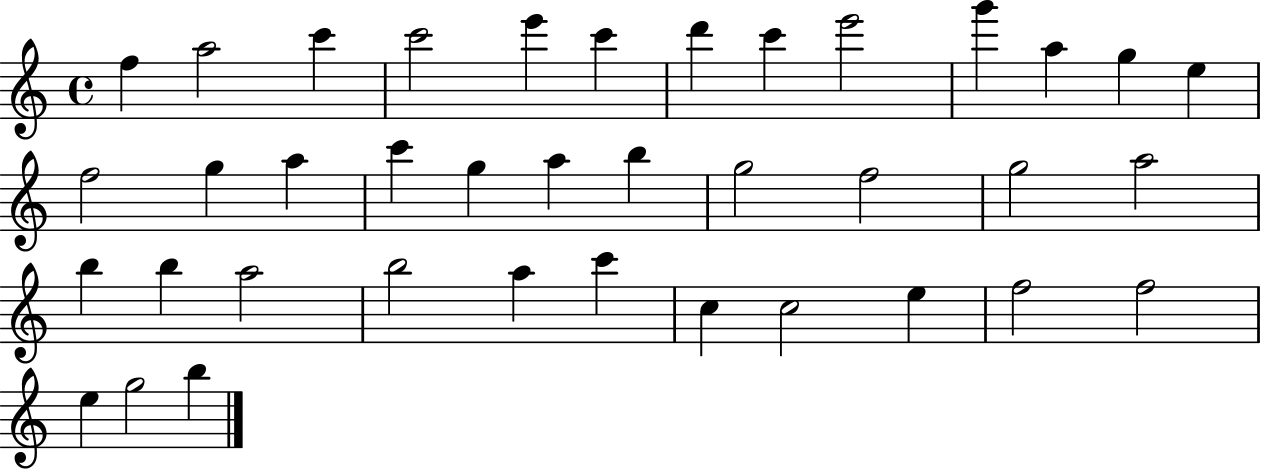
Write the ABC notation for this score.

X:1
T:
M:C
L:1/8
K:C
f2 a4 c'2 | c'4 e'2 c'2 | d'2 c'2 e'4 | g'2 a2 g2 e2 |
f4 g2 a2 | c'2 g2 a2 b2 | g4 f4 | g4 a4 |
b2 b2 a4 | b4 a2 c'2 | c2 c4 e2 | f4 f4 |
e2 g4 b2 |]